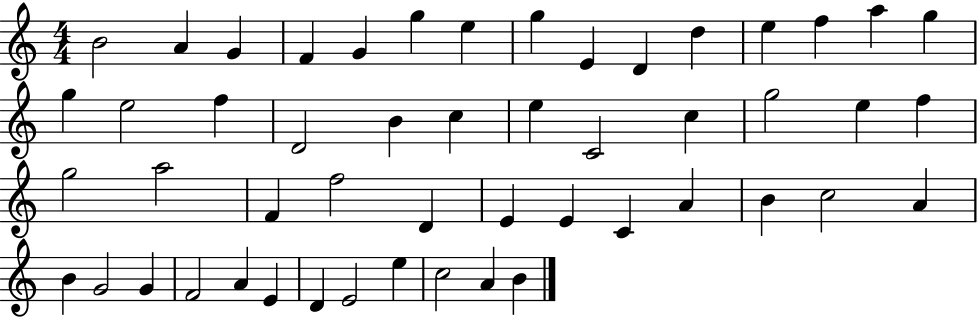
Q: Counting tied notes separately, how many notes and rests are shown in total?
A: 51